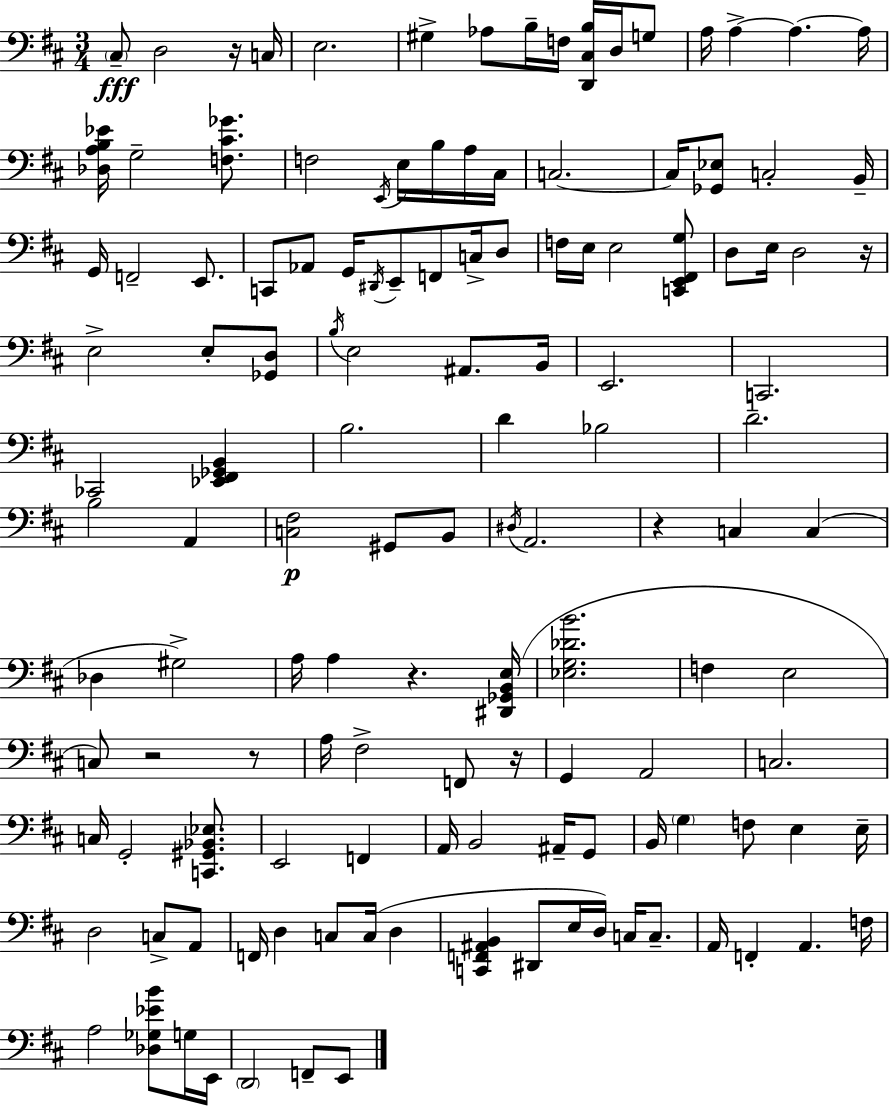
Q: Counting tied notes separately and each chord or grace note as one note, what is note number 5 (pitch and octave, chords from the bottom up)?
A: G#3